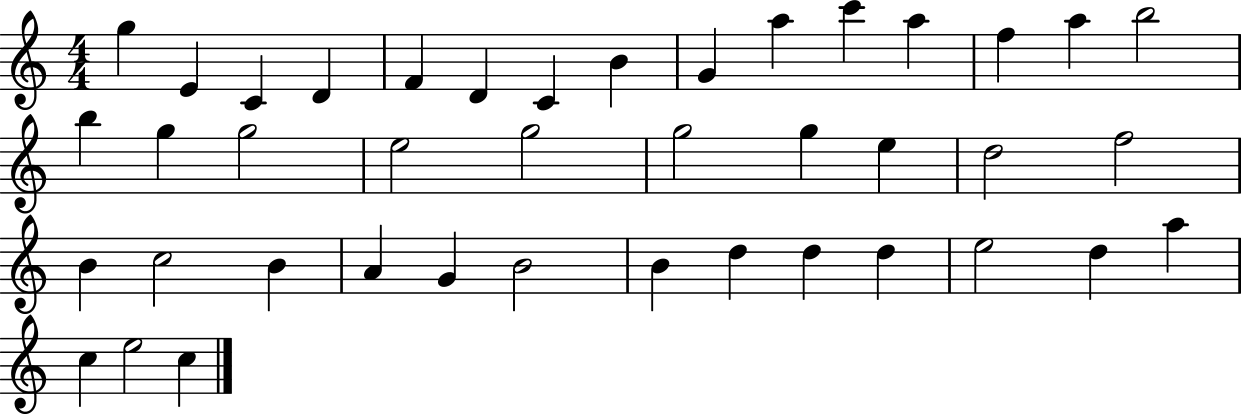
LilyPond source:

{
  \clef treble
  \numericTimeSignature
  \time 4/4
  \key c \major
  g''4 e'4 c'4 d'4 | f'4 d'4 c'4 b'4 | g'4 a''4 c'''4 a''4 | f''4 a''4 b''2 | \break b''4 g''4 g''2 | e''2 g''2 | g''2 g''4 e''4 | d''2 f''2 | \break b'4 c''2 b'4 | a'4 g'4 b'2 | b'4 d''4 d''4 d''4 | e''2 d''4 a''4 | \break c''4 e''2 c''4 | \bar "|."
}